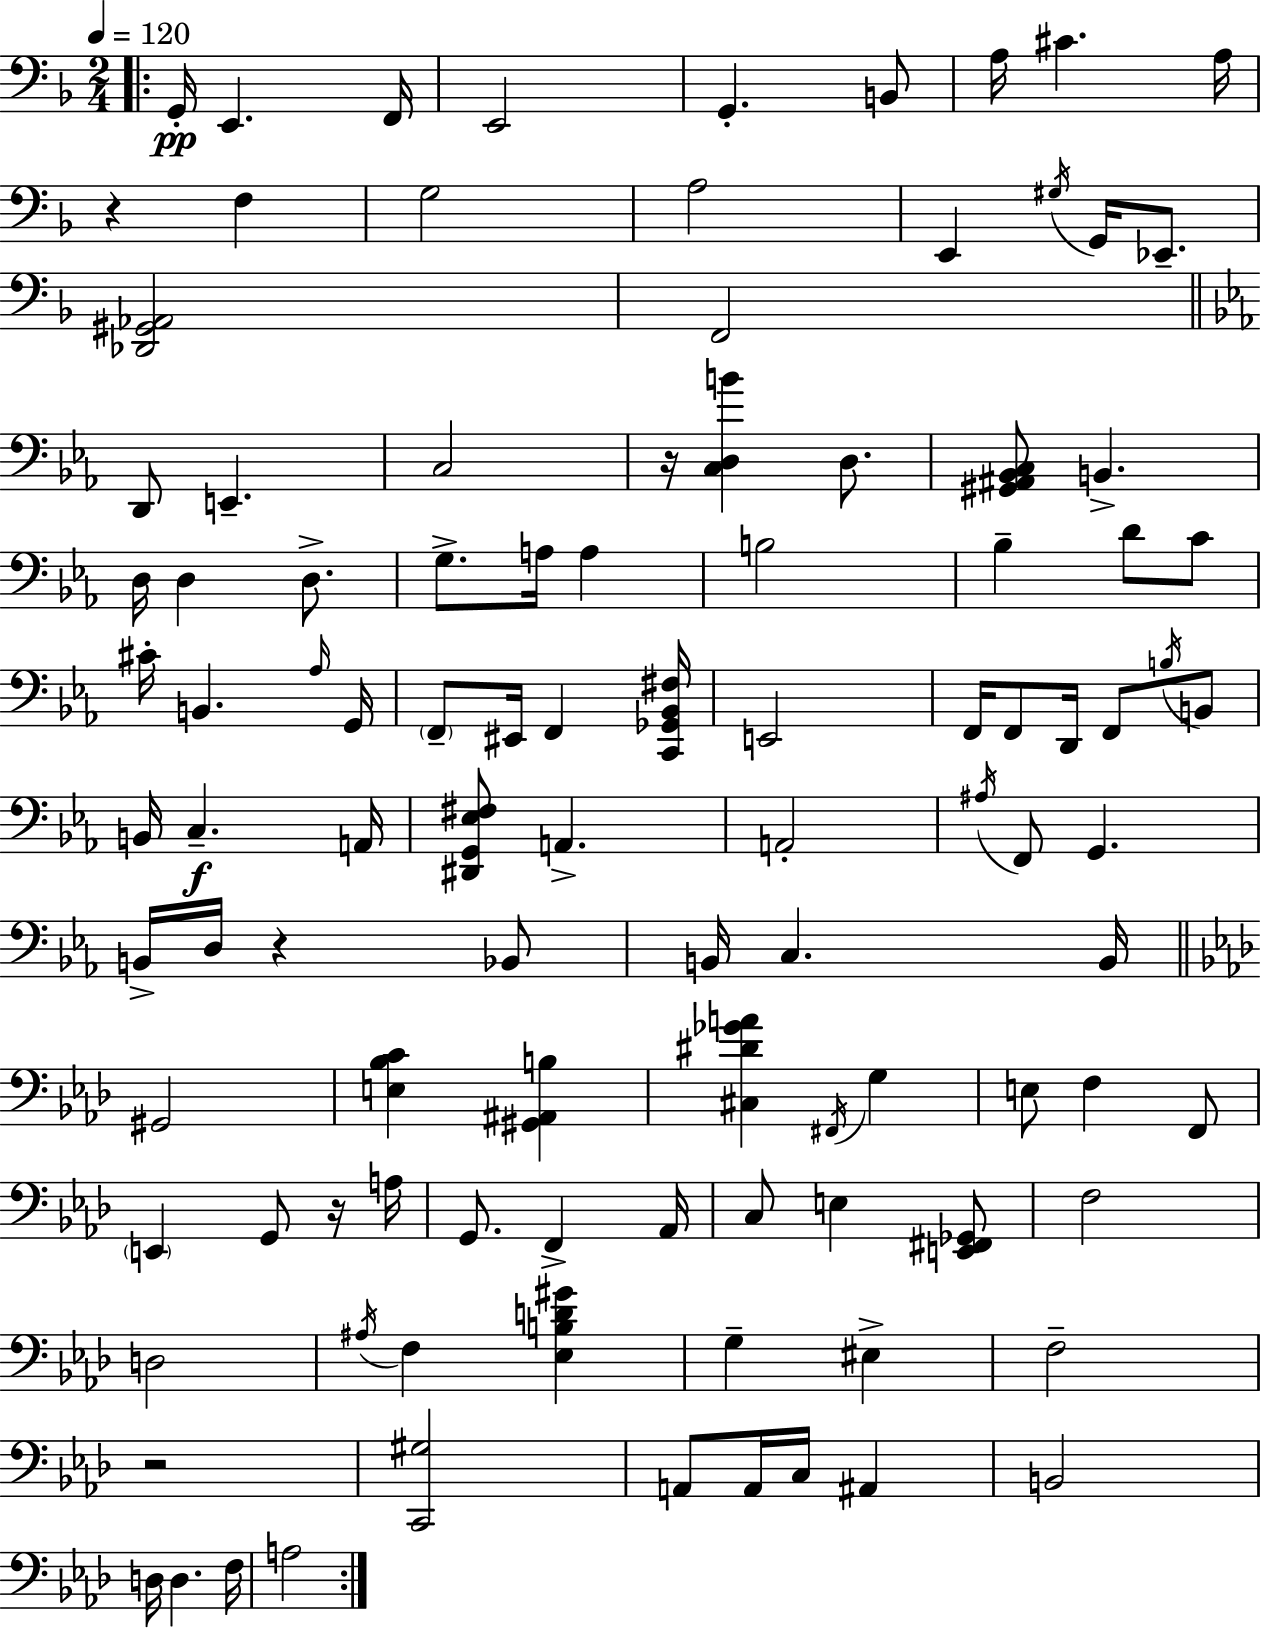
G2/s E2/q. F2/s E2/h G2/q. B2/e A3/s C#4/q. A3/s R/q F3/q G3/h A3/h E2/q {G#3/s} G2/s Eb2/e. [Db2,G#2,Ab2]/h F2/h D2/e E2/q. C3/h R/s [C3,D3,B4]/q D3/e. [G#2,A#2,Bb2,C3]/e B2/q. D3/s D3/q D3/e. G3/e. A3/s A3/q B3/h Bb3/q D4/e C4/e C#4/s B2/q. {Ab3/s} G2/s F2/e E#2/s F2/q [C2,Gb2,Bb2,F#3]/s E2/h F2/s F2/e D2/s F2/e {B3/s} B2/e B2/s C3/q. A2/s [D#2,G2,Eb3,F#3]/e A2/q. A2/h {A#3/s} F2/e G2/q. B2/s D3/s R/q Bb2/e B2/s C3/q. B2/s G#2/h [E3,Bb3,C4]/q [G#2,A#2,B3]/q [C#3,D#4,Gb4,A4]/q {F#2/s} G3/q E3/e F3/q F2/e E2/q G2/e R/s A3/s G2/e. F2/q Ab2/s C3/e E3/q [E2,F#2,Gb2]/e F3/h D3/h {A#3/s} F3/q [Eb3,B3,D4,G#4]/q G3/q E#3/q F3/h R/h [C2,G#3]/h A2/e A2/s C3/s A#2/q B2/h D3/s D3/q. F3/s A3/h